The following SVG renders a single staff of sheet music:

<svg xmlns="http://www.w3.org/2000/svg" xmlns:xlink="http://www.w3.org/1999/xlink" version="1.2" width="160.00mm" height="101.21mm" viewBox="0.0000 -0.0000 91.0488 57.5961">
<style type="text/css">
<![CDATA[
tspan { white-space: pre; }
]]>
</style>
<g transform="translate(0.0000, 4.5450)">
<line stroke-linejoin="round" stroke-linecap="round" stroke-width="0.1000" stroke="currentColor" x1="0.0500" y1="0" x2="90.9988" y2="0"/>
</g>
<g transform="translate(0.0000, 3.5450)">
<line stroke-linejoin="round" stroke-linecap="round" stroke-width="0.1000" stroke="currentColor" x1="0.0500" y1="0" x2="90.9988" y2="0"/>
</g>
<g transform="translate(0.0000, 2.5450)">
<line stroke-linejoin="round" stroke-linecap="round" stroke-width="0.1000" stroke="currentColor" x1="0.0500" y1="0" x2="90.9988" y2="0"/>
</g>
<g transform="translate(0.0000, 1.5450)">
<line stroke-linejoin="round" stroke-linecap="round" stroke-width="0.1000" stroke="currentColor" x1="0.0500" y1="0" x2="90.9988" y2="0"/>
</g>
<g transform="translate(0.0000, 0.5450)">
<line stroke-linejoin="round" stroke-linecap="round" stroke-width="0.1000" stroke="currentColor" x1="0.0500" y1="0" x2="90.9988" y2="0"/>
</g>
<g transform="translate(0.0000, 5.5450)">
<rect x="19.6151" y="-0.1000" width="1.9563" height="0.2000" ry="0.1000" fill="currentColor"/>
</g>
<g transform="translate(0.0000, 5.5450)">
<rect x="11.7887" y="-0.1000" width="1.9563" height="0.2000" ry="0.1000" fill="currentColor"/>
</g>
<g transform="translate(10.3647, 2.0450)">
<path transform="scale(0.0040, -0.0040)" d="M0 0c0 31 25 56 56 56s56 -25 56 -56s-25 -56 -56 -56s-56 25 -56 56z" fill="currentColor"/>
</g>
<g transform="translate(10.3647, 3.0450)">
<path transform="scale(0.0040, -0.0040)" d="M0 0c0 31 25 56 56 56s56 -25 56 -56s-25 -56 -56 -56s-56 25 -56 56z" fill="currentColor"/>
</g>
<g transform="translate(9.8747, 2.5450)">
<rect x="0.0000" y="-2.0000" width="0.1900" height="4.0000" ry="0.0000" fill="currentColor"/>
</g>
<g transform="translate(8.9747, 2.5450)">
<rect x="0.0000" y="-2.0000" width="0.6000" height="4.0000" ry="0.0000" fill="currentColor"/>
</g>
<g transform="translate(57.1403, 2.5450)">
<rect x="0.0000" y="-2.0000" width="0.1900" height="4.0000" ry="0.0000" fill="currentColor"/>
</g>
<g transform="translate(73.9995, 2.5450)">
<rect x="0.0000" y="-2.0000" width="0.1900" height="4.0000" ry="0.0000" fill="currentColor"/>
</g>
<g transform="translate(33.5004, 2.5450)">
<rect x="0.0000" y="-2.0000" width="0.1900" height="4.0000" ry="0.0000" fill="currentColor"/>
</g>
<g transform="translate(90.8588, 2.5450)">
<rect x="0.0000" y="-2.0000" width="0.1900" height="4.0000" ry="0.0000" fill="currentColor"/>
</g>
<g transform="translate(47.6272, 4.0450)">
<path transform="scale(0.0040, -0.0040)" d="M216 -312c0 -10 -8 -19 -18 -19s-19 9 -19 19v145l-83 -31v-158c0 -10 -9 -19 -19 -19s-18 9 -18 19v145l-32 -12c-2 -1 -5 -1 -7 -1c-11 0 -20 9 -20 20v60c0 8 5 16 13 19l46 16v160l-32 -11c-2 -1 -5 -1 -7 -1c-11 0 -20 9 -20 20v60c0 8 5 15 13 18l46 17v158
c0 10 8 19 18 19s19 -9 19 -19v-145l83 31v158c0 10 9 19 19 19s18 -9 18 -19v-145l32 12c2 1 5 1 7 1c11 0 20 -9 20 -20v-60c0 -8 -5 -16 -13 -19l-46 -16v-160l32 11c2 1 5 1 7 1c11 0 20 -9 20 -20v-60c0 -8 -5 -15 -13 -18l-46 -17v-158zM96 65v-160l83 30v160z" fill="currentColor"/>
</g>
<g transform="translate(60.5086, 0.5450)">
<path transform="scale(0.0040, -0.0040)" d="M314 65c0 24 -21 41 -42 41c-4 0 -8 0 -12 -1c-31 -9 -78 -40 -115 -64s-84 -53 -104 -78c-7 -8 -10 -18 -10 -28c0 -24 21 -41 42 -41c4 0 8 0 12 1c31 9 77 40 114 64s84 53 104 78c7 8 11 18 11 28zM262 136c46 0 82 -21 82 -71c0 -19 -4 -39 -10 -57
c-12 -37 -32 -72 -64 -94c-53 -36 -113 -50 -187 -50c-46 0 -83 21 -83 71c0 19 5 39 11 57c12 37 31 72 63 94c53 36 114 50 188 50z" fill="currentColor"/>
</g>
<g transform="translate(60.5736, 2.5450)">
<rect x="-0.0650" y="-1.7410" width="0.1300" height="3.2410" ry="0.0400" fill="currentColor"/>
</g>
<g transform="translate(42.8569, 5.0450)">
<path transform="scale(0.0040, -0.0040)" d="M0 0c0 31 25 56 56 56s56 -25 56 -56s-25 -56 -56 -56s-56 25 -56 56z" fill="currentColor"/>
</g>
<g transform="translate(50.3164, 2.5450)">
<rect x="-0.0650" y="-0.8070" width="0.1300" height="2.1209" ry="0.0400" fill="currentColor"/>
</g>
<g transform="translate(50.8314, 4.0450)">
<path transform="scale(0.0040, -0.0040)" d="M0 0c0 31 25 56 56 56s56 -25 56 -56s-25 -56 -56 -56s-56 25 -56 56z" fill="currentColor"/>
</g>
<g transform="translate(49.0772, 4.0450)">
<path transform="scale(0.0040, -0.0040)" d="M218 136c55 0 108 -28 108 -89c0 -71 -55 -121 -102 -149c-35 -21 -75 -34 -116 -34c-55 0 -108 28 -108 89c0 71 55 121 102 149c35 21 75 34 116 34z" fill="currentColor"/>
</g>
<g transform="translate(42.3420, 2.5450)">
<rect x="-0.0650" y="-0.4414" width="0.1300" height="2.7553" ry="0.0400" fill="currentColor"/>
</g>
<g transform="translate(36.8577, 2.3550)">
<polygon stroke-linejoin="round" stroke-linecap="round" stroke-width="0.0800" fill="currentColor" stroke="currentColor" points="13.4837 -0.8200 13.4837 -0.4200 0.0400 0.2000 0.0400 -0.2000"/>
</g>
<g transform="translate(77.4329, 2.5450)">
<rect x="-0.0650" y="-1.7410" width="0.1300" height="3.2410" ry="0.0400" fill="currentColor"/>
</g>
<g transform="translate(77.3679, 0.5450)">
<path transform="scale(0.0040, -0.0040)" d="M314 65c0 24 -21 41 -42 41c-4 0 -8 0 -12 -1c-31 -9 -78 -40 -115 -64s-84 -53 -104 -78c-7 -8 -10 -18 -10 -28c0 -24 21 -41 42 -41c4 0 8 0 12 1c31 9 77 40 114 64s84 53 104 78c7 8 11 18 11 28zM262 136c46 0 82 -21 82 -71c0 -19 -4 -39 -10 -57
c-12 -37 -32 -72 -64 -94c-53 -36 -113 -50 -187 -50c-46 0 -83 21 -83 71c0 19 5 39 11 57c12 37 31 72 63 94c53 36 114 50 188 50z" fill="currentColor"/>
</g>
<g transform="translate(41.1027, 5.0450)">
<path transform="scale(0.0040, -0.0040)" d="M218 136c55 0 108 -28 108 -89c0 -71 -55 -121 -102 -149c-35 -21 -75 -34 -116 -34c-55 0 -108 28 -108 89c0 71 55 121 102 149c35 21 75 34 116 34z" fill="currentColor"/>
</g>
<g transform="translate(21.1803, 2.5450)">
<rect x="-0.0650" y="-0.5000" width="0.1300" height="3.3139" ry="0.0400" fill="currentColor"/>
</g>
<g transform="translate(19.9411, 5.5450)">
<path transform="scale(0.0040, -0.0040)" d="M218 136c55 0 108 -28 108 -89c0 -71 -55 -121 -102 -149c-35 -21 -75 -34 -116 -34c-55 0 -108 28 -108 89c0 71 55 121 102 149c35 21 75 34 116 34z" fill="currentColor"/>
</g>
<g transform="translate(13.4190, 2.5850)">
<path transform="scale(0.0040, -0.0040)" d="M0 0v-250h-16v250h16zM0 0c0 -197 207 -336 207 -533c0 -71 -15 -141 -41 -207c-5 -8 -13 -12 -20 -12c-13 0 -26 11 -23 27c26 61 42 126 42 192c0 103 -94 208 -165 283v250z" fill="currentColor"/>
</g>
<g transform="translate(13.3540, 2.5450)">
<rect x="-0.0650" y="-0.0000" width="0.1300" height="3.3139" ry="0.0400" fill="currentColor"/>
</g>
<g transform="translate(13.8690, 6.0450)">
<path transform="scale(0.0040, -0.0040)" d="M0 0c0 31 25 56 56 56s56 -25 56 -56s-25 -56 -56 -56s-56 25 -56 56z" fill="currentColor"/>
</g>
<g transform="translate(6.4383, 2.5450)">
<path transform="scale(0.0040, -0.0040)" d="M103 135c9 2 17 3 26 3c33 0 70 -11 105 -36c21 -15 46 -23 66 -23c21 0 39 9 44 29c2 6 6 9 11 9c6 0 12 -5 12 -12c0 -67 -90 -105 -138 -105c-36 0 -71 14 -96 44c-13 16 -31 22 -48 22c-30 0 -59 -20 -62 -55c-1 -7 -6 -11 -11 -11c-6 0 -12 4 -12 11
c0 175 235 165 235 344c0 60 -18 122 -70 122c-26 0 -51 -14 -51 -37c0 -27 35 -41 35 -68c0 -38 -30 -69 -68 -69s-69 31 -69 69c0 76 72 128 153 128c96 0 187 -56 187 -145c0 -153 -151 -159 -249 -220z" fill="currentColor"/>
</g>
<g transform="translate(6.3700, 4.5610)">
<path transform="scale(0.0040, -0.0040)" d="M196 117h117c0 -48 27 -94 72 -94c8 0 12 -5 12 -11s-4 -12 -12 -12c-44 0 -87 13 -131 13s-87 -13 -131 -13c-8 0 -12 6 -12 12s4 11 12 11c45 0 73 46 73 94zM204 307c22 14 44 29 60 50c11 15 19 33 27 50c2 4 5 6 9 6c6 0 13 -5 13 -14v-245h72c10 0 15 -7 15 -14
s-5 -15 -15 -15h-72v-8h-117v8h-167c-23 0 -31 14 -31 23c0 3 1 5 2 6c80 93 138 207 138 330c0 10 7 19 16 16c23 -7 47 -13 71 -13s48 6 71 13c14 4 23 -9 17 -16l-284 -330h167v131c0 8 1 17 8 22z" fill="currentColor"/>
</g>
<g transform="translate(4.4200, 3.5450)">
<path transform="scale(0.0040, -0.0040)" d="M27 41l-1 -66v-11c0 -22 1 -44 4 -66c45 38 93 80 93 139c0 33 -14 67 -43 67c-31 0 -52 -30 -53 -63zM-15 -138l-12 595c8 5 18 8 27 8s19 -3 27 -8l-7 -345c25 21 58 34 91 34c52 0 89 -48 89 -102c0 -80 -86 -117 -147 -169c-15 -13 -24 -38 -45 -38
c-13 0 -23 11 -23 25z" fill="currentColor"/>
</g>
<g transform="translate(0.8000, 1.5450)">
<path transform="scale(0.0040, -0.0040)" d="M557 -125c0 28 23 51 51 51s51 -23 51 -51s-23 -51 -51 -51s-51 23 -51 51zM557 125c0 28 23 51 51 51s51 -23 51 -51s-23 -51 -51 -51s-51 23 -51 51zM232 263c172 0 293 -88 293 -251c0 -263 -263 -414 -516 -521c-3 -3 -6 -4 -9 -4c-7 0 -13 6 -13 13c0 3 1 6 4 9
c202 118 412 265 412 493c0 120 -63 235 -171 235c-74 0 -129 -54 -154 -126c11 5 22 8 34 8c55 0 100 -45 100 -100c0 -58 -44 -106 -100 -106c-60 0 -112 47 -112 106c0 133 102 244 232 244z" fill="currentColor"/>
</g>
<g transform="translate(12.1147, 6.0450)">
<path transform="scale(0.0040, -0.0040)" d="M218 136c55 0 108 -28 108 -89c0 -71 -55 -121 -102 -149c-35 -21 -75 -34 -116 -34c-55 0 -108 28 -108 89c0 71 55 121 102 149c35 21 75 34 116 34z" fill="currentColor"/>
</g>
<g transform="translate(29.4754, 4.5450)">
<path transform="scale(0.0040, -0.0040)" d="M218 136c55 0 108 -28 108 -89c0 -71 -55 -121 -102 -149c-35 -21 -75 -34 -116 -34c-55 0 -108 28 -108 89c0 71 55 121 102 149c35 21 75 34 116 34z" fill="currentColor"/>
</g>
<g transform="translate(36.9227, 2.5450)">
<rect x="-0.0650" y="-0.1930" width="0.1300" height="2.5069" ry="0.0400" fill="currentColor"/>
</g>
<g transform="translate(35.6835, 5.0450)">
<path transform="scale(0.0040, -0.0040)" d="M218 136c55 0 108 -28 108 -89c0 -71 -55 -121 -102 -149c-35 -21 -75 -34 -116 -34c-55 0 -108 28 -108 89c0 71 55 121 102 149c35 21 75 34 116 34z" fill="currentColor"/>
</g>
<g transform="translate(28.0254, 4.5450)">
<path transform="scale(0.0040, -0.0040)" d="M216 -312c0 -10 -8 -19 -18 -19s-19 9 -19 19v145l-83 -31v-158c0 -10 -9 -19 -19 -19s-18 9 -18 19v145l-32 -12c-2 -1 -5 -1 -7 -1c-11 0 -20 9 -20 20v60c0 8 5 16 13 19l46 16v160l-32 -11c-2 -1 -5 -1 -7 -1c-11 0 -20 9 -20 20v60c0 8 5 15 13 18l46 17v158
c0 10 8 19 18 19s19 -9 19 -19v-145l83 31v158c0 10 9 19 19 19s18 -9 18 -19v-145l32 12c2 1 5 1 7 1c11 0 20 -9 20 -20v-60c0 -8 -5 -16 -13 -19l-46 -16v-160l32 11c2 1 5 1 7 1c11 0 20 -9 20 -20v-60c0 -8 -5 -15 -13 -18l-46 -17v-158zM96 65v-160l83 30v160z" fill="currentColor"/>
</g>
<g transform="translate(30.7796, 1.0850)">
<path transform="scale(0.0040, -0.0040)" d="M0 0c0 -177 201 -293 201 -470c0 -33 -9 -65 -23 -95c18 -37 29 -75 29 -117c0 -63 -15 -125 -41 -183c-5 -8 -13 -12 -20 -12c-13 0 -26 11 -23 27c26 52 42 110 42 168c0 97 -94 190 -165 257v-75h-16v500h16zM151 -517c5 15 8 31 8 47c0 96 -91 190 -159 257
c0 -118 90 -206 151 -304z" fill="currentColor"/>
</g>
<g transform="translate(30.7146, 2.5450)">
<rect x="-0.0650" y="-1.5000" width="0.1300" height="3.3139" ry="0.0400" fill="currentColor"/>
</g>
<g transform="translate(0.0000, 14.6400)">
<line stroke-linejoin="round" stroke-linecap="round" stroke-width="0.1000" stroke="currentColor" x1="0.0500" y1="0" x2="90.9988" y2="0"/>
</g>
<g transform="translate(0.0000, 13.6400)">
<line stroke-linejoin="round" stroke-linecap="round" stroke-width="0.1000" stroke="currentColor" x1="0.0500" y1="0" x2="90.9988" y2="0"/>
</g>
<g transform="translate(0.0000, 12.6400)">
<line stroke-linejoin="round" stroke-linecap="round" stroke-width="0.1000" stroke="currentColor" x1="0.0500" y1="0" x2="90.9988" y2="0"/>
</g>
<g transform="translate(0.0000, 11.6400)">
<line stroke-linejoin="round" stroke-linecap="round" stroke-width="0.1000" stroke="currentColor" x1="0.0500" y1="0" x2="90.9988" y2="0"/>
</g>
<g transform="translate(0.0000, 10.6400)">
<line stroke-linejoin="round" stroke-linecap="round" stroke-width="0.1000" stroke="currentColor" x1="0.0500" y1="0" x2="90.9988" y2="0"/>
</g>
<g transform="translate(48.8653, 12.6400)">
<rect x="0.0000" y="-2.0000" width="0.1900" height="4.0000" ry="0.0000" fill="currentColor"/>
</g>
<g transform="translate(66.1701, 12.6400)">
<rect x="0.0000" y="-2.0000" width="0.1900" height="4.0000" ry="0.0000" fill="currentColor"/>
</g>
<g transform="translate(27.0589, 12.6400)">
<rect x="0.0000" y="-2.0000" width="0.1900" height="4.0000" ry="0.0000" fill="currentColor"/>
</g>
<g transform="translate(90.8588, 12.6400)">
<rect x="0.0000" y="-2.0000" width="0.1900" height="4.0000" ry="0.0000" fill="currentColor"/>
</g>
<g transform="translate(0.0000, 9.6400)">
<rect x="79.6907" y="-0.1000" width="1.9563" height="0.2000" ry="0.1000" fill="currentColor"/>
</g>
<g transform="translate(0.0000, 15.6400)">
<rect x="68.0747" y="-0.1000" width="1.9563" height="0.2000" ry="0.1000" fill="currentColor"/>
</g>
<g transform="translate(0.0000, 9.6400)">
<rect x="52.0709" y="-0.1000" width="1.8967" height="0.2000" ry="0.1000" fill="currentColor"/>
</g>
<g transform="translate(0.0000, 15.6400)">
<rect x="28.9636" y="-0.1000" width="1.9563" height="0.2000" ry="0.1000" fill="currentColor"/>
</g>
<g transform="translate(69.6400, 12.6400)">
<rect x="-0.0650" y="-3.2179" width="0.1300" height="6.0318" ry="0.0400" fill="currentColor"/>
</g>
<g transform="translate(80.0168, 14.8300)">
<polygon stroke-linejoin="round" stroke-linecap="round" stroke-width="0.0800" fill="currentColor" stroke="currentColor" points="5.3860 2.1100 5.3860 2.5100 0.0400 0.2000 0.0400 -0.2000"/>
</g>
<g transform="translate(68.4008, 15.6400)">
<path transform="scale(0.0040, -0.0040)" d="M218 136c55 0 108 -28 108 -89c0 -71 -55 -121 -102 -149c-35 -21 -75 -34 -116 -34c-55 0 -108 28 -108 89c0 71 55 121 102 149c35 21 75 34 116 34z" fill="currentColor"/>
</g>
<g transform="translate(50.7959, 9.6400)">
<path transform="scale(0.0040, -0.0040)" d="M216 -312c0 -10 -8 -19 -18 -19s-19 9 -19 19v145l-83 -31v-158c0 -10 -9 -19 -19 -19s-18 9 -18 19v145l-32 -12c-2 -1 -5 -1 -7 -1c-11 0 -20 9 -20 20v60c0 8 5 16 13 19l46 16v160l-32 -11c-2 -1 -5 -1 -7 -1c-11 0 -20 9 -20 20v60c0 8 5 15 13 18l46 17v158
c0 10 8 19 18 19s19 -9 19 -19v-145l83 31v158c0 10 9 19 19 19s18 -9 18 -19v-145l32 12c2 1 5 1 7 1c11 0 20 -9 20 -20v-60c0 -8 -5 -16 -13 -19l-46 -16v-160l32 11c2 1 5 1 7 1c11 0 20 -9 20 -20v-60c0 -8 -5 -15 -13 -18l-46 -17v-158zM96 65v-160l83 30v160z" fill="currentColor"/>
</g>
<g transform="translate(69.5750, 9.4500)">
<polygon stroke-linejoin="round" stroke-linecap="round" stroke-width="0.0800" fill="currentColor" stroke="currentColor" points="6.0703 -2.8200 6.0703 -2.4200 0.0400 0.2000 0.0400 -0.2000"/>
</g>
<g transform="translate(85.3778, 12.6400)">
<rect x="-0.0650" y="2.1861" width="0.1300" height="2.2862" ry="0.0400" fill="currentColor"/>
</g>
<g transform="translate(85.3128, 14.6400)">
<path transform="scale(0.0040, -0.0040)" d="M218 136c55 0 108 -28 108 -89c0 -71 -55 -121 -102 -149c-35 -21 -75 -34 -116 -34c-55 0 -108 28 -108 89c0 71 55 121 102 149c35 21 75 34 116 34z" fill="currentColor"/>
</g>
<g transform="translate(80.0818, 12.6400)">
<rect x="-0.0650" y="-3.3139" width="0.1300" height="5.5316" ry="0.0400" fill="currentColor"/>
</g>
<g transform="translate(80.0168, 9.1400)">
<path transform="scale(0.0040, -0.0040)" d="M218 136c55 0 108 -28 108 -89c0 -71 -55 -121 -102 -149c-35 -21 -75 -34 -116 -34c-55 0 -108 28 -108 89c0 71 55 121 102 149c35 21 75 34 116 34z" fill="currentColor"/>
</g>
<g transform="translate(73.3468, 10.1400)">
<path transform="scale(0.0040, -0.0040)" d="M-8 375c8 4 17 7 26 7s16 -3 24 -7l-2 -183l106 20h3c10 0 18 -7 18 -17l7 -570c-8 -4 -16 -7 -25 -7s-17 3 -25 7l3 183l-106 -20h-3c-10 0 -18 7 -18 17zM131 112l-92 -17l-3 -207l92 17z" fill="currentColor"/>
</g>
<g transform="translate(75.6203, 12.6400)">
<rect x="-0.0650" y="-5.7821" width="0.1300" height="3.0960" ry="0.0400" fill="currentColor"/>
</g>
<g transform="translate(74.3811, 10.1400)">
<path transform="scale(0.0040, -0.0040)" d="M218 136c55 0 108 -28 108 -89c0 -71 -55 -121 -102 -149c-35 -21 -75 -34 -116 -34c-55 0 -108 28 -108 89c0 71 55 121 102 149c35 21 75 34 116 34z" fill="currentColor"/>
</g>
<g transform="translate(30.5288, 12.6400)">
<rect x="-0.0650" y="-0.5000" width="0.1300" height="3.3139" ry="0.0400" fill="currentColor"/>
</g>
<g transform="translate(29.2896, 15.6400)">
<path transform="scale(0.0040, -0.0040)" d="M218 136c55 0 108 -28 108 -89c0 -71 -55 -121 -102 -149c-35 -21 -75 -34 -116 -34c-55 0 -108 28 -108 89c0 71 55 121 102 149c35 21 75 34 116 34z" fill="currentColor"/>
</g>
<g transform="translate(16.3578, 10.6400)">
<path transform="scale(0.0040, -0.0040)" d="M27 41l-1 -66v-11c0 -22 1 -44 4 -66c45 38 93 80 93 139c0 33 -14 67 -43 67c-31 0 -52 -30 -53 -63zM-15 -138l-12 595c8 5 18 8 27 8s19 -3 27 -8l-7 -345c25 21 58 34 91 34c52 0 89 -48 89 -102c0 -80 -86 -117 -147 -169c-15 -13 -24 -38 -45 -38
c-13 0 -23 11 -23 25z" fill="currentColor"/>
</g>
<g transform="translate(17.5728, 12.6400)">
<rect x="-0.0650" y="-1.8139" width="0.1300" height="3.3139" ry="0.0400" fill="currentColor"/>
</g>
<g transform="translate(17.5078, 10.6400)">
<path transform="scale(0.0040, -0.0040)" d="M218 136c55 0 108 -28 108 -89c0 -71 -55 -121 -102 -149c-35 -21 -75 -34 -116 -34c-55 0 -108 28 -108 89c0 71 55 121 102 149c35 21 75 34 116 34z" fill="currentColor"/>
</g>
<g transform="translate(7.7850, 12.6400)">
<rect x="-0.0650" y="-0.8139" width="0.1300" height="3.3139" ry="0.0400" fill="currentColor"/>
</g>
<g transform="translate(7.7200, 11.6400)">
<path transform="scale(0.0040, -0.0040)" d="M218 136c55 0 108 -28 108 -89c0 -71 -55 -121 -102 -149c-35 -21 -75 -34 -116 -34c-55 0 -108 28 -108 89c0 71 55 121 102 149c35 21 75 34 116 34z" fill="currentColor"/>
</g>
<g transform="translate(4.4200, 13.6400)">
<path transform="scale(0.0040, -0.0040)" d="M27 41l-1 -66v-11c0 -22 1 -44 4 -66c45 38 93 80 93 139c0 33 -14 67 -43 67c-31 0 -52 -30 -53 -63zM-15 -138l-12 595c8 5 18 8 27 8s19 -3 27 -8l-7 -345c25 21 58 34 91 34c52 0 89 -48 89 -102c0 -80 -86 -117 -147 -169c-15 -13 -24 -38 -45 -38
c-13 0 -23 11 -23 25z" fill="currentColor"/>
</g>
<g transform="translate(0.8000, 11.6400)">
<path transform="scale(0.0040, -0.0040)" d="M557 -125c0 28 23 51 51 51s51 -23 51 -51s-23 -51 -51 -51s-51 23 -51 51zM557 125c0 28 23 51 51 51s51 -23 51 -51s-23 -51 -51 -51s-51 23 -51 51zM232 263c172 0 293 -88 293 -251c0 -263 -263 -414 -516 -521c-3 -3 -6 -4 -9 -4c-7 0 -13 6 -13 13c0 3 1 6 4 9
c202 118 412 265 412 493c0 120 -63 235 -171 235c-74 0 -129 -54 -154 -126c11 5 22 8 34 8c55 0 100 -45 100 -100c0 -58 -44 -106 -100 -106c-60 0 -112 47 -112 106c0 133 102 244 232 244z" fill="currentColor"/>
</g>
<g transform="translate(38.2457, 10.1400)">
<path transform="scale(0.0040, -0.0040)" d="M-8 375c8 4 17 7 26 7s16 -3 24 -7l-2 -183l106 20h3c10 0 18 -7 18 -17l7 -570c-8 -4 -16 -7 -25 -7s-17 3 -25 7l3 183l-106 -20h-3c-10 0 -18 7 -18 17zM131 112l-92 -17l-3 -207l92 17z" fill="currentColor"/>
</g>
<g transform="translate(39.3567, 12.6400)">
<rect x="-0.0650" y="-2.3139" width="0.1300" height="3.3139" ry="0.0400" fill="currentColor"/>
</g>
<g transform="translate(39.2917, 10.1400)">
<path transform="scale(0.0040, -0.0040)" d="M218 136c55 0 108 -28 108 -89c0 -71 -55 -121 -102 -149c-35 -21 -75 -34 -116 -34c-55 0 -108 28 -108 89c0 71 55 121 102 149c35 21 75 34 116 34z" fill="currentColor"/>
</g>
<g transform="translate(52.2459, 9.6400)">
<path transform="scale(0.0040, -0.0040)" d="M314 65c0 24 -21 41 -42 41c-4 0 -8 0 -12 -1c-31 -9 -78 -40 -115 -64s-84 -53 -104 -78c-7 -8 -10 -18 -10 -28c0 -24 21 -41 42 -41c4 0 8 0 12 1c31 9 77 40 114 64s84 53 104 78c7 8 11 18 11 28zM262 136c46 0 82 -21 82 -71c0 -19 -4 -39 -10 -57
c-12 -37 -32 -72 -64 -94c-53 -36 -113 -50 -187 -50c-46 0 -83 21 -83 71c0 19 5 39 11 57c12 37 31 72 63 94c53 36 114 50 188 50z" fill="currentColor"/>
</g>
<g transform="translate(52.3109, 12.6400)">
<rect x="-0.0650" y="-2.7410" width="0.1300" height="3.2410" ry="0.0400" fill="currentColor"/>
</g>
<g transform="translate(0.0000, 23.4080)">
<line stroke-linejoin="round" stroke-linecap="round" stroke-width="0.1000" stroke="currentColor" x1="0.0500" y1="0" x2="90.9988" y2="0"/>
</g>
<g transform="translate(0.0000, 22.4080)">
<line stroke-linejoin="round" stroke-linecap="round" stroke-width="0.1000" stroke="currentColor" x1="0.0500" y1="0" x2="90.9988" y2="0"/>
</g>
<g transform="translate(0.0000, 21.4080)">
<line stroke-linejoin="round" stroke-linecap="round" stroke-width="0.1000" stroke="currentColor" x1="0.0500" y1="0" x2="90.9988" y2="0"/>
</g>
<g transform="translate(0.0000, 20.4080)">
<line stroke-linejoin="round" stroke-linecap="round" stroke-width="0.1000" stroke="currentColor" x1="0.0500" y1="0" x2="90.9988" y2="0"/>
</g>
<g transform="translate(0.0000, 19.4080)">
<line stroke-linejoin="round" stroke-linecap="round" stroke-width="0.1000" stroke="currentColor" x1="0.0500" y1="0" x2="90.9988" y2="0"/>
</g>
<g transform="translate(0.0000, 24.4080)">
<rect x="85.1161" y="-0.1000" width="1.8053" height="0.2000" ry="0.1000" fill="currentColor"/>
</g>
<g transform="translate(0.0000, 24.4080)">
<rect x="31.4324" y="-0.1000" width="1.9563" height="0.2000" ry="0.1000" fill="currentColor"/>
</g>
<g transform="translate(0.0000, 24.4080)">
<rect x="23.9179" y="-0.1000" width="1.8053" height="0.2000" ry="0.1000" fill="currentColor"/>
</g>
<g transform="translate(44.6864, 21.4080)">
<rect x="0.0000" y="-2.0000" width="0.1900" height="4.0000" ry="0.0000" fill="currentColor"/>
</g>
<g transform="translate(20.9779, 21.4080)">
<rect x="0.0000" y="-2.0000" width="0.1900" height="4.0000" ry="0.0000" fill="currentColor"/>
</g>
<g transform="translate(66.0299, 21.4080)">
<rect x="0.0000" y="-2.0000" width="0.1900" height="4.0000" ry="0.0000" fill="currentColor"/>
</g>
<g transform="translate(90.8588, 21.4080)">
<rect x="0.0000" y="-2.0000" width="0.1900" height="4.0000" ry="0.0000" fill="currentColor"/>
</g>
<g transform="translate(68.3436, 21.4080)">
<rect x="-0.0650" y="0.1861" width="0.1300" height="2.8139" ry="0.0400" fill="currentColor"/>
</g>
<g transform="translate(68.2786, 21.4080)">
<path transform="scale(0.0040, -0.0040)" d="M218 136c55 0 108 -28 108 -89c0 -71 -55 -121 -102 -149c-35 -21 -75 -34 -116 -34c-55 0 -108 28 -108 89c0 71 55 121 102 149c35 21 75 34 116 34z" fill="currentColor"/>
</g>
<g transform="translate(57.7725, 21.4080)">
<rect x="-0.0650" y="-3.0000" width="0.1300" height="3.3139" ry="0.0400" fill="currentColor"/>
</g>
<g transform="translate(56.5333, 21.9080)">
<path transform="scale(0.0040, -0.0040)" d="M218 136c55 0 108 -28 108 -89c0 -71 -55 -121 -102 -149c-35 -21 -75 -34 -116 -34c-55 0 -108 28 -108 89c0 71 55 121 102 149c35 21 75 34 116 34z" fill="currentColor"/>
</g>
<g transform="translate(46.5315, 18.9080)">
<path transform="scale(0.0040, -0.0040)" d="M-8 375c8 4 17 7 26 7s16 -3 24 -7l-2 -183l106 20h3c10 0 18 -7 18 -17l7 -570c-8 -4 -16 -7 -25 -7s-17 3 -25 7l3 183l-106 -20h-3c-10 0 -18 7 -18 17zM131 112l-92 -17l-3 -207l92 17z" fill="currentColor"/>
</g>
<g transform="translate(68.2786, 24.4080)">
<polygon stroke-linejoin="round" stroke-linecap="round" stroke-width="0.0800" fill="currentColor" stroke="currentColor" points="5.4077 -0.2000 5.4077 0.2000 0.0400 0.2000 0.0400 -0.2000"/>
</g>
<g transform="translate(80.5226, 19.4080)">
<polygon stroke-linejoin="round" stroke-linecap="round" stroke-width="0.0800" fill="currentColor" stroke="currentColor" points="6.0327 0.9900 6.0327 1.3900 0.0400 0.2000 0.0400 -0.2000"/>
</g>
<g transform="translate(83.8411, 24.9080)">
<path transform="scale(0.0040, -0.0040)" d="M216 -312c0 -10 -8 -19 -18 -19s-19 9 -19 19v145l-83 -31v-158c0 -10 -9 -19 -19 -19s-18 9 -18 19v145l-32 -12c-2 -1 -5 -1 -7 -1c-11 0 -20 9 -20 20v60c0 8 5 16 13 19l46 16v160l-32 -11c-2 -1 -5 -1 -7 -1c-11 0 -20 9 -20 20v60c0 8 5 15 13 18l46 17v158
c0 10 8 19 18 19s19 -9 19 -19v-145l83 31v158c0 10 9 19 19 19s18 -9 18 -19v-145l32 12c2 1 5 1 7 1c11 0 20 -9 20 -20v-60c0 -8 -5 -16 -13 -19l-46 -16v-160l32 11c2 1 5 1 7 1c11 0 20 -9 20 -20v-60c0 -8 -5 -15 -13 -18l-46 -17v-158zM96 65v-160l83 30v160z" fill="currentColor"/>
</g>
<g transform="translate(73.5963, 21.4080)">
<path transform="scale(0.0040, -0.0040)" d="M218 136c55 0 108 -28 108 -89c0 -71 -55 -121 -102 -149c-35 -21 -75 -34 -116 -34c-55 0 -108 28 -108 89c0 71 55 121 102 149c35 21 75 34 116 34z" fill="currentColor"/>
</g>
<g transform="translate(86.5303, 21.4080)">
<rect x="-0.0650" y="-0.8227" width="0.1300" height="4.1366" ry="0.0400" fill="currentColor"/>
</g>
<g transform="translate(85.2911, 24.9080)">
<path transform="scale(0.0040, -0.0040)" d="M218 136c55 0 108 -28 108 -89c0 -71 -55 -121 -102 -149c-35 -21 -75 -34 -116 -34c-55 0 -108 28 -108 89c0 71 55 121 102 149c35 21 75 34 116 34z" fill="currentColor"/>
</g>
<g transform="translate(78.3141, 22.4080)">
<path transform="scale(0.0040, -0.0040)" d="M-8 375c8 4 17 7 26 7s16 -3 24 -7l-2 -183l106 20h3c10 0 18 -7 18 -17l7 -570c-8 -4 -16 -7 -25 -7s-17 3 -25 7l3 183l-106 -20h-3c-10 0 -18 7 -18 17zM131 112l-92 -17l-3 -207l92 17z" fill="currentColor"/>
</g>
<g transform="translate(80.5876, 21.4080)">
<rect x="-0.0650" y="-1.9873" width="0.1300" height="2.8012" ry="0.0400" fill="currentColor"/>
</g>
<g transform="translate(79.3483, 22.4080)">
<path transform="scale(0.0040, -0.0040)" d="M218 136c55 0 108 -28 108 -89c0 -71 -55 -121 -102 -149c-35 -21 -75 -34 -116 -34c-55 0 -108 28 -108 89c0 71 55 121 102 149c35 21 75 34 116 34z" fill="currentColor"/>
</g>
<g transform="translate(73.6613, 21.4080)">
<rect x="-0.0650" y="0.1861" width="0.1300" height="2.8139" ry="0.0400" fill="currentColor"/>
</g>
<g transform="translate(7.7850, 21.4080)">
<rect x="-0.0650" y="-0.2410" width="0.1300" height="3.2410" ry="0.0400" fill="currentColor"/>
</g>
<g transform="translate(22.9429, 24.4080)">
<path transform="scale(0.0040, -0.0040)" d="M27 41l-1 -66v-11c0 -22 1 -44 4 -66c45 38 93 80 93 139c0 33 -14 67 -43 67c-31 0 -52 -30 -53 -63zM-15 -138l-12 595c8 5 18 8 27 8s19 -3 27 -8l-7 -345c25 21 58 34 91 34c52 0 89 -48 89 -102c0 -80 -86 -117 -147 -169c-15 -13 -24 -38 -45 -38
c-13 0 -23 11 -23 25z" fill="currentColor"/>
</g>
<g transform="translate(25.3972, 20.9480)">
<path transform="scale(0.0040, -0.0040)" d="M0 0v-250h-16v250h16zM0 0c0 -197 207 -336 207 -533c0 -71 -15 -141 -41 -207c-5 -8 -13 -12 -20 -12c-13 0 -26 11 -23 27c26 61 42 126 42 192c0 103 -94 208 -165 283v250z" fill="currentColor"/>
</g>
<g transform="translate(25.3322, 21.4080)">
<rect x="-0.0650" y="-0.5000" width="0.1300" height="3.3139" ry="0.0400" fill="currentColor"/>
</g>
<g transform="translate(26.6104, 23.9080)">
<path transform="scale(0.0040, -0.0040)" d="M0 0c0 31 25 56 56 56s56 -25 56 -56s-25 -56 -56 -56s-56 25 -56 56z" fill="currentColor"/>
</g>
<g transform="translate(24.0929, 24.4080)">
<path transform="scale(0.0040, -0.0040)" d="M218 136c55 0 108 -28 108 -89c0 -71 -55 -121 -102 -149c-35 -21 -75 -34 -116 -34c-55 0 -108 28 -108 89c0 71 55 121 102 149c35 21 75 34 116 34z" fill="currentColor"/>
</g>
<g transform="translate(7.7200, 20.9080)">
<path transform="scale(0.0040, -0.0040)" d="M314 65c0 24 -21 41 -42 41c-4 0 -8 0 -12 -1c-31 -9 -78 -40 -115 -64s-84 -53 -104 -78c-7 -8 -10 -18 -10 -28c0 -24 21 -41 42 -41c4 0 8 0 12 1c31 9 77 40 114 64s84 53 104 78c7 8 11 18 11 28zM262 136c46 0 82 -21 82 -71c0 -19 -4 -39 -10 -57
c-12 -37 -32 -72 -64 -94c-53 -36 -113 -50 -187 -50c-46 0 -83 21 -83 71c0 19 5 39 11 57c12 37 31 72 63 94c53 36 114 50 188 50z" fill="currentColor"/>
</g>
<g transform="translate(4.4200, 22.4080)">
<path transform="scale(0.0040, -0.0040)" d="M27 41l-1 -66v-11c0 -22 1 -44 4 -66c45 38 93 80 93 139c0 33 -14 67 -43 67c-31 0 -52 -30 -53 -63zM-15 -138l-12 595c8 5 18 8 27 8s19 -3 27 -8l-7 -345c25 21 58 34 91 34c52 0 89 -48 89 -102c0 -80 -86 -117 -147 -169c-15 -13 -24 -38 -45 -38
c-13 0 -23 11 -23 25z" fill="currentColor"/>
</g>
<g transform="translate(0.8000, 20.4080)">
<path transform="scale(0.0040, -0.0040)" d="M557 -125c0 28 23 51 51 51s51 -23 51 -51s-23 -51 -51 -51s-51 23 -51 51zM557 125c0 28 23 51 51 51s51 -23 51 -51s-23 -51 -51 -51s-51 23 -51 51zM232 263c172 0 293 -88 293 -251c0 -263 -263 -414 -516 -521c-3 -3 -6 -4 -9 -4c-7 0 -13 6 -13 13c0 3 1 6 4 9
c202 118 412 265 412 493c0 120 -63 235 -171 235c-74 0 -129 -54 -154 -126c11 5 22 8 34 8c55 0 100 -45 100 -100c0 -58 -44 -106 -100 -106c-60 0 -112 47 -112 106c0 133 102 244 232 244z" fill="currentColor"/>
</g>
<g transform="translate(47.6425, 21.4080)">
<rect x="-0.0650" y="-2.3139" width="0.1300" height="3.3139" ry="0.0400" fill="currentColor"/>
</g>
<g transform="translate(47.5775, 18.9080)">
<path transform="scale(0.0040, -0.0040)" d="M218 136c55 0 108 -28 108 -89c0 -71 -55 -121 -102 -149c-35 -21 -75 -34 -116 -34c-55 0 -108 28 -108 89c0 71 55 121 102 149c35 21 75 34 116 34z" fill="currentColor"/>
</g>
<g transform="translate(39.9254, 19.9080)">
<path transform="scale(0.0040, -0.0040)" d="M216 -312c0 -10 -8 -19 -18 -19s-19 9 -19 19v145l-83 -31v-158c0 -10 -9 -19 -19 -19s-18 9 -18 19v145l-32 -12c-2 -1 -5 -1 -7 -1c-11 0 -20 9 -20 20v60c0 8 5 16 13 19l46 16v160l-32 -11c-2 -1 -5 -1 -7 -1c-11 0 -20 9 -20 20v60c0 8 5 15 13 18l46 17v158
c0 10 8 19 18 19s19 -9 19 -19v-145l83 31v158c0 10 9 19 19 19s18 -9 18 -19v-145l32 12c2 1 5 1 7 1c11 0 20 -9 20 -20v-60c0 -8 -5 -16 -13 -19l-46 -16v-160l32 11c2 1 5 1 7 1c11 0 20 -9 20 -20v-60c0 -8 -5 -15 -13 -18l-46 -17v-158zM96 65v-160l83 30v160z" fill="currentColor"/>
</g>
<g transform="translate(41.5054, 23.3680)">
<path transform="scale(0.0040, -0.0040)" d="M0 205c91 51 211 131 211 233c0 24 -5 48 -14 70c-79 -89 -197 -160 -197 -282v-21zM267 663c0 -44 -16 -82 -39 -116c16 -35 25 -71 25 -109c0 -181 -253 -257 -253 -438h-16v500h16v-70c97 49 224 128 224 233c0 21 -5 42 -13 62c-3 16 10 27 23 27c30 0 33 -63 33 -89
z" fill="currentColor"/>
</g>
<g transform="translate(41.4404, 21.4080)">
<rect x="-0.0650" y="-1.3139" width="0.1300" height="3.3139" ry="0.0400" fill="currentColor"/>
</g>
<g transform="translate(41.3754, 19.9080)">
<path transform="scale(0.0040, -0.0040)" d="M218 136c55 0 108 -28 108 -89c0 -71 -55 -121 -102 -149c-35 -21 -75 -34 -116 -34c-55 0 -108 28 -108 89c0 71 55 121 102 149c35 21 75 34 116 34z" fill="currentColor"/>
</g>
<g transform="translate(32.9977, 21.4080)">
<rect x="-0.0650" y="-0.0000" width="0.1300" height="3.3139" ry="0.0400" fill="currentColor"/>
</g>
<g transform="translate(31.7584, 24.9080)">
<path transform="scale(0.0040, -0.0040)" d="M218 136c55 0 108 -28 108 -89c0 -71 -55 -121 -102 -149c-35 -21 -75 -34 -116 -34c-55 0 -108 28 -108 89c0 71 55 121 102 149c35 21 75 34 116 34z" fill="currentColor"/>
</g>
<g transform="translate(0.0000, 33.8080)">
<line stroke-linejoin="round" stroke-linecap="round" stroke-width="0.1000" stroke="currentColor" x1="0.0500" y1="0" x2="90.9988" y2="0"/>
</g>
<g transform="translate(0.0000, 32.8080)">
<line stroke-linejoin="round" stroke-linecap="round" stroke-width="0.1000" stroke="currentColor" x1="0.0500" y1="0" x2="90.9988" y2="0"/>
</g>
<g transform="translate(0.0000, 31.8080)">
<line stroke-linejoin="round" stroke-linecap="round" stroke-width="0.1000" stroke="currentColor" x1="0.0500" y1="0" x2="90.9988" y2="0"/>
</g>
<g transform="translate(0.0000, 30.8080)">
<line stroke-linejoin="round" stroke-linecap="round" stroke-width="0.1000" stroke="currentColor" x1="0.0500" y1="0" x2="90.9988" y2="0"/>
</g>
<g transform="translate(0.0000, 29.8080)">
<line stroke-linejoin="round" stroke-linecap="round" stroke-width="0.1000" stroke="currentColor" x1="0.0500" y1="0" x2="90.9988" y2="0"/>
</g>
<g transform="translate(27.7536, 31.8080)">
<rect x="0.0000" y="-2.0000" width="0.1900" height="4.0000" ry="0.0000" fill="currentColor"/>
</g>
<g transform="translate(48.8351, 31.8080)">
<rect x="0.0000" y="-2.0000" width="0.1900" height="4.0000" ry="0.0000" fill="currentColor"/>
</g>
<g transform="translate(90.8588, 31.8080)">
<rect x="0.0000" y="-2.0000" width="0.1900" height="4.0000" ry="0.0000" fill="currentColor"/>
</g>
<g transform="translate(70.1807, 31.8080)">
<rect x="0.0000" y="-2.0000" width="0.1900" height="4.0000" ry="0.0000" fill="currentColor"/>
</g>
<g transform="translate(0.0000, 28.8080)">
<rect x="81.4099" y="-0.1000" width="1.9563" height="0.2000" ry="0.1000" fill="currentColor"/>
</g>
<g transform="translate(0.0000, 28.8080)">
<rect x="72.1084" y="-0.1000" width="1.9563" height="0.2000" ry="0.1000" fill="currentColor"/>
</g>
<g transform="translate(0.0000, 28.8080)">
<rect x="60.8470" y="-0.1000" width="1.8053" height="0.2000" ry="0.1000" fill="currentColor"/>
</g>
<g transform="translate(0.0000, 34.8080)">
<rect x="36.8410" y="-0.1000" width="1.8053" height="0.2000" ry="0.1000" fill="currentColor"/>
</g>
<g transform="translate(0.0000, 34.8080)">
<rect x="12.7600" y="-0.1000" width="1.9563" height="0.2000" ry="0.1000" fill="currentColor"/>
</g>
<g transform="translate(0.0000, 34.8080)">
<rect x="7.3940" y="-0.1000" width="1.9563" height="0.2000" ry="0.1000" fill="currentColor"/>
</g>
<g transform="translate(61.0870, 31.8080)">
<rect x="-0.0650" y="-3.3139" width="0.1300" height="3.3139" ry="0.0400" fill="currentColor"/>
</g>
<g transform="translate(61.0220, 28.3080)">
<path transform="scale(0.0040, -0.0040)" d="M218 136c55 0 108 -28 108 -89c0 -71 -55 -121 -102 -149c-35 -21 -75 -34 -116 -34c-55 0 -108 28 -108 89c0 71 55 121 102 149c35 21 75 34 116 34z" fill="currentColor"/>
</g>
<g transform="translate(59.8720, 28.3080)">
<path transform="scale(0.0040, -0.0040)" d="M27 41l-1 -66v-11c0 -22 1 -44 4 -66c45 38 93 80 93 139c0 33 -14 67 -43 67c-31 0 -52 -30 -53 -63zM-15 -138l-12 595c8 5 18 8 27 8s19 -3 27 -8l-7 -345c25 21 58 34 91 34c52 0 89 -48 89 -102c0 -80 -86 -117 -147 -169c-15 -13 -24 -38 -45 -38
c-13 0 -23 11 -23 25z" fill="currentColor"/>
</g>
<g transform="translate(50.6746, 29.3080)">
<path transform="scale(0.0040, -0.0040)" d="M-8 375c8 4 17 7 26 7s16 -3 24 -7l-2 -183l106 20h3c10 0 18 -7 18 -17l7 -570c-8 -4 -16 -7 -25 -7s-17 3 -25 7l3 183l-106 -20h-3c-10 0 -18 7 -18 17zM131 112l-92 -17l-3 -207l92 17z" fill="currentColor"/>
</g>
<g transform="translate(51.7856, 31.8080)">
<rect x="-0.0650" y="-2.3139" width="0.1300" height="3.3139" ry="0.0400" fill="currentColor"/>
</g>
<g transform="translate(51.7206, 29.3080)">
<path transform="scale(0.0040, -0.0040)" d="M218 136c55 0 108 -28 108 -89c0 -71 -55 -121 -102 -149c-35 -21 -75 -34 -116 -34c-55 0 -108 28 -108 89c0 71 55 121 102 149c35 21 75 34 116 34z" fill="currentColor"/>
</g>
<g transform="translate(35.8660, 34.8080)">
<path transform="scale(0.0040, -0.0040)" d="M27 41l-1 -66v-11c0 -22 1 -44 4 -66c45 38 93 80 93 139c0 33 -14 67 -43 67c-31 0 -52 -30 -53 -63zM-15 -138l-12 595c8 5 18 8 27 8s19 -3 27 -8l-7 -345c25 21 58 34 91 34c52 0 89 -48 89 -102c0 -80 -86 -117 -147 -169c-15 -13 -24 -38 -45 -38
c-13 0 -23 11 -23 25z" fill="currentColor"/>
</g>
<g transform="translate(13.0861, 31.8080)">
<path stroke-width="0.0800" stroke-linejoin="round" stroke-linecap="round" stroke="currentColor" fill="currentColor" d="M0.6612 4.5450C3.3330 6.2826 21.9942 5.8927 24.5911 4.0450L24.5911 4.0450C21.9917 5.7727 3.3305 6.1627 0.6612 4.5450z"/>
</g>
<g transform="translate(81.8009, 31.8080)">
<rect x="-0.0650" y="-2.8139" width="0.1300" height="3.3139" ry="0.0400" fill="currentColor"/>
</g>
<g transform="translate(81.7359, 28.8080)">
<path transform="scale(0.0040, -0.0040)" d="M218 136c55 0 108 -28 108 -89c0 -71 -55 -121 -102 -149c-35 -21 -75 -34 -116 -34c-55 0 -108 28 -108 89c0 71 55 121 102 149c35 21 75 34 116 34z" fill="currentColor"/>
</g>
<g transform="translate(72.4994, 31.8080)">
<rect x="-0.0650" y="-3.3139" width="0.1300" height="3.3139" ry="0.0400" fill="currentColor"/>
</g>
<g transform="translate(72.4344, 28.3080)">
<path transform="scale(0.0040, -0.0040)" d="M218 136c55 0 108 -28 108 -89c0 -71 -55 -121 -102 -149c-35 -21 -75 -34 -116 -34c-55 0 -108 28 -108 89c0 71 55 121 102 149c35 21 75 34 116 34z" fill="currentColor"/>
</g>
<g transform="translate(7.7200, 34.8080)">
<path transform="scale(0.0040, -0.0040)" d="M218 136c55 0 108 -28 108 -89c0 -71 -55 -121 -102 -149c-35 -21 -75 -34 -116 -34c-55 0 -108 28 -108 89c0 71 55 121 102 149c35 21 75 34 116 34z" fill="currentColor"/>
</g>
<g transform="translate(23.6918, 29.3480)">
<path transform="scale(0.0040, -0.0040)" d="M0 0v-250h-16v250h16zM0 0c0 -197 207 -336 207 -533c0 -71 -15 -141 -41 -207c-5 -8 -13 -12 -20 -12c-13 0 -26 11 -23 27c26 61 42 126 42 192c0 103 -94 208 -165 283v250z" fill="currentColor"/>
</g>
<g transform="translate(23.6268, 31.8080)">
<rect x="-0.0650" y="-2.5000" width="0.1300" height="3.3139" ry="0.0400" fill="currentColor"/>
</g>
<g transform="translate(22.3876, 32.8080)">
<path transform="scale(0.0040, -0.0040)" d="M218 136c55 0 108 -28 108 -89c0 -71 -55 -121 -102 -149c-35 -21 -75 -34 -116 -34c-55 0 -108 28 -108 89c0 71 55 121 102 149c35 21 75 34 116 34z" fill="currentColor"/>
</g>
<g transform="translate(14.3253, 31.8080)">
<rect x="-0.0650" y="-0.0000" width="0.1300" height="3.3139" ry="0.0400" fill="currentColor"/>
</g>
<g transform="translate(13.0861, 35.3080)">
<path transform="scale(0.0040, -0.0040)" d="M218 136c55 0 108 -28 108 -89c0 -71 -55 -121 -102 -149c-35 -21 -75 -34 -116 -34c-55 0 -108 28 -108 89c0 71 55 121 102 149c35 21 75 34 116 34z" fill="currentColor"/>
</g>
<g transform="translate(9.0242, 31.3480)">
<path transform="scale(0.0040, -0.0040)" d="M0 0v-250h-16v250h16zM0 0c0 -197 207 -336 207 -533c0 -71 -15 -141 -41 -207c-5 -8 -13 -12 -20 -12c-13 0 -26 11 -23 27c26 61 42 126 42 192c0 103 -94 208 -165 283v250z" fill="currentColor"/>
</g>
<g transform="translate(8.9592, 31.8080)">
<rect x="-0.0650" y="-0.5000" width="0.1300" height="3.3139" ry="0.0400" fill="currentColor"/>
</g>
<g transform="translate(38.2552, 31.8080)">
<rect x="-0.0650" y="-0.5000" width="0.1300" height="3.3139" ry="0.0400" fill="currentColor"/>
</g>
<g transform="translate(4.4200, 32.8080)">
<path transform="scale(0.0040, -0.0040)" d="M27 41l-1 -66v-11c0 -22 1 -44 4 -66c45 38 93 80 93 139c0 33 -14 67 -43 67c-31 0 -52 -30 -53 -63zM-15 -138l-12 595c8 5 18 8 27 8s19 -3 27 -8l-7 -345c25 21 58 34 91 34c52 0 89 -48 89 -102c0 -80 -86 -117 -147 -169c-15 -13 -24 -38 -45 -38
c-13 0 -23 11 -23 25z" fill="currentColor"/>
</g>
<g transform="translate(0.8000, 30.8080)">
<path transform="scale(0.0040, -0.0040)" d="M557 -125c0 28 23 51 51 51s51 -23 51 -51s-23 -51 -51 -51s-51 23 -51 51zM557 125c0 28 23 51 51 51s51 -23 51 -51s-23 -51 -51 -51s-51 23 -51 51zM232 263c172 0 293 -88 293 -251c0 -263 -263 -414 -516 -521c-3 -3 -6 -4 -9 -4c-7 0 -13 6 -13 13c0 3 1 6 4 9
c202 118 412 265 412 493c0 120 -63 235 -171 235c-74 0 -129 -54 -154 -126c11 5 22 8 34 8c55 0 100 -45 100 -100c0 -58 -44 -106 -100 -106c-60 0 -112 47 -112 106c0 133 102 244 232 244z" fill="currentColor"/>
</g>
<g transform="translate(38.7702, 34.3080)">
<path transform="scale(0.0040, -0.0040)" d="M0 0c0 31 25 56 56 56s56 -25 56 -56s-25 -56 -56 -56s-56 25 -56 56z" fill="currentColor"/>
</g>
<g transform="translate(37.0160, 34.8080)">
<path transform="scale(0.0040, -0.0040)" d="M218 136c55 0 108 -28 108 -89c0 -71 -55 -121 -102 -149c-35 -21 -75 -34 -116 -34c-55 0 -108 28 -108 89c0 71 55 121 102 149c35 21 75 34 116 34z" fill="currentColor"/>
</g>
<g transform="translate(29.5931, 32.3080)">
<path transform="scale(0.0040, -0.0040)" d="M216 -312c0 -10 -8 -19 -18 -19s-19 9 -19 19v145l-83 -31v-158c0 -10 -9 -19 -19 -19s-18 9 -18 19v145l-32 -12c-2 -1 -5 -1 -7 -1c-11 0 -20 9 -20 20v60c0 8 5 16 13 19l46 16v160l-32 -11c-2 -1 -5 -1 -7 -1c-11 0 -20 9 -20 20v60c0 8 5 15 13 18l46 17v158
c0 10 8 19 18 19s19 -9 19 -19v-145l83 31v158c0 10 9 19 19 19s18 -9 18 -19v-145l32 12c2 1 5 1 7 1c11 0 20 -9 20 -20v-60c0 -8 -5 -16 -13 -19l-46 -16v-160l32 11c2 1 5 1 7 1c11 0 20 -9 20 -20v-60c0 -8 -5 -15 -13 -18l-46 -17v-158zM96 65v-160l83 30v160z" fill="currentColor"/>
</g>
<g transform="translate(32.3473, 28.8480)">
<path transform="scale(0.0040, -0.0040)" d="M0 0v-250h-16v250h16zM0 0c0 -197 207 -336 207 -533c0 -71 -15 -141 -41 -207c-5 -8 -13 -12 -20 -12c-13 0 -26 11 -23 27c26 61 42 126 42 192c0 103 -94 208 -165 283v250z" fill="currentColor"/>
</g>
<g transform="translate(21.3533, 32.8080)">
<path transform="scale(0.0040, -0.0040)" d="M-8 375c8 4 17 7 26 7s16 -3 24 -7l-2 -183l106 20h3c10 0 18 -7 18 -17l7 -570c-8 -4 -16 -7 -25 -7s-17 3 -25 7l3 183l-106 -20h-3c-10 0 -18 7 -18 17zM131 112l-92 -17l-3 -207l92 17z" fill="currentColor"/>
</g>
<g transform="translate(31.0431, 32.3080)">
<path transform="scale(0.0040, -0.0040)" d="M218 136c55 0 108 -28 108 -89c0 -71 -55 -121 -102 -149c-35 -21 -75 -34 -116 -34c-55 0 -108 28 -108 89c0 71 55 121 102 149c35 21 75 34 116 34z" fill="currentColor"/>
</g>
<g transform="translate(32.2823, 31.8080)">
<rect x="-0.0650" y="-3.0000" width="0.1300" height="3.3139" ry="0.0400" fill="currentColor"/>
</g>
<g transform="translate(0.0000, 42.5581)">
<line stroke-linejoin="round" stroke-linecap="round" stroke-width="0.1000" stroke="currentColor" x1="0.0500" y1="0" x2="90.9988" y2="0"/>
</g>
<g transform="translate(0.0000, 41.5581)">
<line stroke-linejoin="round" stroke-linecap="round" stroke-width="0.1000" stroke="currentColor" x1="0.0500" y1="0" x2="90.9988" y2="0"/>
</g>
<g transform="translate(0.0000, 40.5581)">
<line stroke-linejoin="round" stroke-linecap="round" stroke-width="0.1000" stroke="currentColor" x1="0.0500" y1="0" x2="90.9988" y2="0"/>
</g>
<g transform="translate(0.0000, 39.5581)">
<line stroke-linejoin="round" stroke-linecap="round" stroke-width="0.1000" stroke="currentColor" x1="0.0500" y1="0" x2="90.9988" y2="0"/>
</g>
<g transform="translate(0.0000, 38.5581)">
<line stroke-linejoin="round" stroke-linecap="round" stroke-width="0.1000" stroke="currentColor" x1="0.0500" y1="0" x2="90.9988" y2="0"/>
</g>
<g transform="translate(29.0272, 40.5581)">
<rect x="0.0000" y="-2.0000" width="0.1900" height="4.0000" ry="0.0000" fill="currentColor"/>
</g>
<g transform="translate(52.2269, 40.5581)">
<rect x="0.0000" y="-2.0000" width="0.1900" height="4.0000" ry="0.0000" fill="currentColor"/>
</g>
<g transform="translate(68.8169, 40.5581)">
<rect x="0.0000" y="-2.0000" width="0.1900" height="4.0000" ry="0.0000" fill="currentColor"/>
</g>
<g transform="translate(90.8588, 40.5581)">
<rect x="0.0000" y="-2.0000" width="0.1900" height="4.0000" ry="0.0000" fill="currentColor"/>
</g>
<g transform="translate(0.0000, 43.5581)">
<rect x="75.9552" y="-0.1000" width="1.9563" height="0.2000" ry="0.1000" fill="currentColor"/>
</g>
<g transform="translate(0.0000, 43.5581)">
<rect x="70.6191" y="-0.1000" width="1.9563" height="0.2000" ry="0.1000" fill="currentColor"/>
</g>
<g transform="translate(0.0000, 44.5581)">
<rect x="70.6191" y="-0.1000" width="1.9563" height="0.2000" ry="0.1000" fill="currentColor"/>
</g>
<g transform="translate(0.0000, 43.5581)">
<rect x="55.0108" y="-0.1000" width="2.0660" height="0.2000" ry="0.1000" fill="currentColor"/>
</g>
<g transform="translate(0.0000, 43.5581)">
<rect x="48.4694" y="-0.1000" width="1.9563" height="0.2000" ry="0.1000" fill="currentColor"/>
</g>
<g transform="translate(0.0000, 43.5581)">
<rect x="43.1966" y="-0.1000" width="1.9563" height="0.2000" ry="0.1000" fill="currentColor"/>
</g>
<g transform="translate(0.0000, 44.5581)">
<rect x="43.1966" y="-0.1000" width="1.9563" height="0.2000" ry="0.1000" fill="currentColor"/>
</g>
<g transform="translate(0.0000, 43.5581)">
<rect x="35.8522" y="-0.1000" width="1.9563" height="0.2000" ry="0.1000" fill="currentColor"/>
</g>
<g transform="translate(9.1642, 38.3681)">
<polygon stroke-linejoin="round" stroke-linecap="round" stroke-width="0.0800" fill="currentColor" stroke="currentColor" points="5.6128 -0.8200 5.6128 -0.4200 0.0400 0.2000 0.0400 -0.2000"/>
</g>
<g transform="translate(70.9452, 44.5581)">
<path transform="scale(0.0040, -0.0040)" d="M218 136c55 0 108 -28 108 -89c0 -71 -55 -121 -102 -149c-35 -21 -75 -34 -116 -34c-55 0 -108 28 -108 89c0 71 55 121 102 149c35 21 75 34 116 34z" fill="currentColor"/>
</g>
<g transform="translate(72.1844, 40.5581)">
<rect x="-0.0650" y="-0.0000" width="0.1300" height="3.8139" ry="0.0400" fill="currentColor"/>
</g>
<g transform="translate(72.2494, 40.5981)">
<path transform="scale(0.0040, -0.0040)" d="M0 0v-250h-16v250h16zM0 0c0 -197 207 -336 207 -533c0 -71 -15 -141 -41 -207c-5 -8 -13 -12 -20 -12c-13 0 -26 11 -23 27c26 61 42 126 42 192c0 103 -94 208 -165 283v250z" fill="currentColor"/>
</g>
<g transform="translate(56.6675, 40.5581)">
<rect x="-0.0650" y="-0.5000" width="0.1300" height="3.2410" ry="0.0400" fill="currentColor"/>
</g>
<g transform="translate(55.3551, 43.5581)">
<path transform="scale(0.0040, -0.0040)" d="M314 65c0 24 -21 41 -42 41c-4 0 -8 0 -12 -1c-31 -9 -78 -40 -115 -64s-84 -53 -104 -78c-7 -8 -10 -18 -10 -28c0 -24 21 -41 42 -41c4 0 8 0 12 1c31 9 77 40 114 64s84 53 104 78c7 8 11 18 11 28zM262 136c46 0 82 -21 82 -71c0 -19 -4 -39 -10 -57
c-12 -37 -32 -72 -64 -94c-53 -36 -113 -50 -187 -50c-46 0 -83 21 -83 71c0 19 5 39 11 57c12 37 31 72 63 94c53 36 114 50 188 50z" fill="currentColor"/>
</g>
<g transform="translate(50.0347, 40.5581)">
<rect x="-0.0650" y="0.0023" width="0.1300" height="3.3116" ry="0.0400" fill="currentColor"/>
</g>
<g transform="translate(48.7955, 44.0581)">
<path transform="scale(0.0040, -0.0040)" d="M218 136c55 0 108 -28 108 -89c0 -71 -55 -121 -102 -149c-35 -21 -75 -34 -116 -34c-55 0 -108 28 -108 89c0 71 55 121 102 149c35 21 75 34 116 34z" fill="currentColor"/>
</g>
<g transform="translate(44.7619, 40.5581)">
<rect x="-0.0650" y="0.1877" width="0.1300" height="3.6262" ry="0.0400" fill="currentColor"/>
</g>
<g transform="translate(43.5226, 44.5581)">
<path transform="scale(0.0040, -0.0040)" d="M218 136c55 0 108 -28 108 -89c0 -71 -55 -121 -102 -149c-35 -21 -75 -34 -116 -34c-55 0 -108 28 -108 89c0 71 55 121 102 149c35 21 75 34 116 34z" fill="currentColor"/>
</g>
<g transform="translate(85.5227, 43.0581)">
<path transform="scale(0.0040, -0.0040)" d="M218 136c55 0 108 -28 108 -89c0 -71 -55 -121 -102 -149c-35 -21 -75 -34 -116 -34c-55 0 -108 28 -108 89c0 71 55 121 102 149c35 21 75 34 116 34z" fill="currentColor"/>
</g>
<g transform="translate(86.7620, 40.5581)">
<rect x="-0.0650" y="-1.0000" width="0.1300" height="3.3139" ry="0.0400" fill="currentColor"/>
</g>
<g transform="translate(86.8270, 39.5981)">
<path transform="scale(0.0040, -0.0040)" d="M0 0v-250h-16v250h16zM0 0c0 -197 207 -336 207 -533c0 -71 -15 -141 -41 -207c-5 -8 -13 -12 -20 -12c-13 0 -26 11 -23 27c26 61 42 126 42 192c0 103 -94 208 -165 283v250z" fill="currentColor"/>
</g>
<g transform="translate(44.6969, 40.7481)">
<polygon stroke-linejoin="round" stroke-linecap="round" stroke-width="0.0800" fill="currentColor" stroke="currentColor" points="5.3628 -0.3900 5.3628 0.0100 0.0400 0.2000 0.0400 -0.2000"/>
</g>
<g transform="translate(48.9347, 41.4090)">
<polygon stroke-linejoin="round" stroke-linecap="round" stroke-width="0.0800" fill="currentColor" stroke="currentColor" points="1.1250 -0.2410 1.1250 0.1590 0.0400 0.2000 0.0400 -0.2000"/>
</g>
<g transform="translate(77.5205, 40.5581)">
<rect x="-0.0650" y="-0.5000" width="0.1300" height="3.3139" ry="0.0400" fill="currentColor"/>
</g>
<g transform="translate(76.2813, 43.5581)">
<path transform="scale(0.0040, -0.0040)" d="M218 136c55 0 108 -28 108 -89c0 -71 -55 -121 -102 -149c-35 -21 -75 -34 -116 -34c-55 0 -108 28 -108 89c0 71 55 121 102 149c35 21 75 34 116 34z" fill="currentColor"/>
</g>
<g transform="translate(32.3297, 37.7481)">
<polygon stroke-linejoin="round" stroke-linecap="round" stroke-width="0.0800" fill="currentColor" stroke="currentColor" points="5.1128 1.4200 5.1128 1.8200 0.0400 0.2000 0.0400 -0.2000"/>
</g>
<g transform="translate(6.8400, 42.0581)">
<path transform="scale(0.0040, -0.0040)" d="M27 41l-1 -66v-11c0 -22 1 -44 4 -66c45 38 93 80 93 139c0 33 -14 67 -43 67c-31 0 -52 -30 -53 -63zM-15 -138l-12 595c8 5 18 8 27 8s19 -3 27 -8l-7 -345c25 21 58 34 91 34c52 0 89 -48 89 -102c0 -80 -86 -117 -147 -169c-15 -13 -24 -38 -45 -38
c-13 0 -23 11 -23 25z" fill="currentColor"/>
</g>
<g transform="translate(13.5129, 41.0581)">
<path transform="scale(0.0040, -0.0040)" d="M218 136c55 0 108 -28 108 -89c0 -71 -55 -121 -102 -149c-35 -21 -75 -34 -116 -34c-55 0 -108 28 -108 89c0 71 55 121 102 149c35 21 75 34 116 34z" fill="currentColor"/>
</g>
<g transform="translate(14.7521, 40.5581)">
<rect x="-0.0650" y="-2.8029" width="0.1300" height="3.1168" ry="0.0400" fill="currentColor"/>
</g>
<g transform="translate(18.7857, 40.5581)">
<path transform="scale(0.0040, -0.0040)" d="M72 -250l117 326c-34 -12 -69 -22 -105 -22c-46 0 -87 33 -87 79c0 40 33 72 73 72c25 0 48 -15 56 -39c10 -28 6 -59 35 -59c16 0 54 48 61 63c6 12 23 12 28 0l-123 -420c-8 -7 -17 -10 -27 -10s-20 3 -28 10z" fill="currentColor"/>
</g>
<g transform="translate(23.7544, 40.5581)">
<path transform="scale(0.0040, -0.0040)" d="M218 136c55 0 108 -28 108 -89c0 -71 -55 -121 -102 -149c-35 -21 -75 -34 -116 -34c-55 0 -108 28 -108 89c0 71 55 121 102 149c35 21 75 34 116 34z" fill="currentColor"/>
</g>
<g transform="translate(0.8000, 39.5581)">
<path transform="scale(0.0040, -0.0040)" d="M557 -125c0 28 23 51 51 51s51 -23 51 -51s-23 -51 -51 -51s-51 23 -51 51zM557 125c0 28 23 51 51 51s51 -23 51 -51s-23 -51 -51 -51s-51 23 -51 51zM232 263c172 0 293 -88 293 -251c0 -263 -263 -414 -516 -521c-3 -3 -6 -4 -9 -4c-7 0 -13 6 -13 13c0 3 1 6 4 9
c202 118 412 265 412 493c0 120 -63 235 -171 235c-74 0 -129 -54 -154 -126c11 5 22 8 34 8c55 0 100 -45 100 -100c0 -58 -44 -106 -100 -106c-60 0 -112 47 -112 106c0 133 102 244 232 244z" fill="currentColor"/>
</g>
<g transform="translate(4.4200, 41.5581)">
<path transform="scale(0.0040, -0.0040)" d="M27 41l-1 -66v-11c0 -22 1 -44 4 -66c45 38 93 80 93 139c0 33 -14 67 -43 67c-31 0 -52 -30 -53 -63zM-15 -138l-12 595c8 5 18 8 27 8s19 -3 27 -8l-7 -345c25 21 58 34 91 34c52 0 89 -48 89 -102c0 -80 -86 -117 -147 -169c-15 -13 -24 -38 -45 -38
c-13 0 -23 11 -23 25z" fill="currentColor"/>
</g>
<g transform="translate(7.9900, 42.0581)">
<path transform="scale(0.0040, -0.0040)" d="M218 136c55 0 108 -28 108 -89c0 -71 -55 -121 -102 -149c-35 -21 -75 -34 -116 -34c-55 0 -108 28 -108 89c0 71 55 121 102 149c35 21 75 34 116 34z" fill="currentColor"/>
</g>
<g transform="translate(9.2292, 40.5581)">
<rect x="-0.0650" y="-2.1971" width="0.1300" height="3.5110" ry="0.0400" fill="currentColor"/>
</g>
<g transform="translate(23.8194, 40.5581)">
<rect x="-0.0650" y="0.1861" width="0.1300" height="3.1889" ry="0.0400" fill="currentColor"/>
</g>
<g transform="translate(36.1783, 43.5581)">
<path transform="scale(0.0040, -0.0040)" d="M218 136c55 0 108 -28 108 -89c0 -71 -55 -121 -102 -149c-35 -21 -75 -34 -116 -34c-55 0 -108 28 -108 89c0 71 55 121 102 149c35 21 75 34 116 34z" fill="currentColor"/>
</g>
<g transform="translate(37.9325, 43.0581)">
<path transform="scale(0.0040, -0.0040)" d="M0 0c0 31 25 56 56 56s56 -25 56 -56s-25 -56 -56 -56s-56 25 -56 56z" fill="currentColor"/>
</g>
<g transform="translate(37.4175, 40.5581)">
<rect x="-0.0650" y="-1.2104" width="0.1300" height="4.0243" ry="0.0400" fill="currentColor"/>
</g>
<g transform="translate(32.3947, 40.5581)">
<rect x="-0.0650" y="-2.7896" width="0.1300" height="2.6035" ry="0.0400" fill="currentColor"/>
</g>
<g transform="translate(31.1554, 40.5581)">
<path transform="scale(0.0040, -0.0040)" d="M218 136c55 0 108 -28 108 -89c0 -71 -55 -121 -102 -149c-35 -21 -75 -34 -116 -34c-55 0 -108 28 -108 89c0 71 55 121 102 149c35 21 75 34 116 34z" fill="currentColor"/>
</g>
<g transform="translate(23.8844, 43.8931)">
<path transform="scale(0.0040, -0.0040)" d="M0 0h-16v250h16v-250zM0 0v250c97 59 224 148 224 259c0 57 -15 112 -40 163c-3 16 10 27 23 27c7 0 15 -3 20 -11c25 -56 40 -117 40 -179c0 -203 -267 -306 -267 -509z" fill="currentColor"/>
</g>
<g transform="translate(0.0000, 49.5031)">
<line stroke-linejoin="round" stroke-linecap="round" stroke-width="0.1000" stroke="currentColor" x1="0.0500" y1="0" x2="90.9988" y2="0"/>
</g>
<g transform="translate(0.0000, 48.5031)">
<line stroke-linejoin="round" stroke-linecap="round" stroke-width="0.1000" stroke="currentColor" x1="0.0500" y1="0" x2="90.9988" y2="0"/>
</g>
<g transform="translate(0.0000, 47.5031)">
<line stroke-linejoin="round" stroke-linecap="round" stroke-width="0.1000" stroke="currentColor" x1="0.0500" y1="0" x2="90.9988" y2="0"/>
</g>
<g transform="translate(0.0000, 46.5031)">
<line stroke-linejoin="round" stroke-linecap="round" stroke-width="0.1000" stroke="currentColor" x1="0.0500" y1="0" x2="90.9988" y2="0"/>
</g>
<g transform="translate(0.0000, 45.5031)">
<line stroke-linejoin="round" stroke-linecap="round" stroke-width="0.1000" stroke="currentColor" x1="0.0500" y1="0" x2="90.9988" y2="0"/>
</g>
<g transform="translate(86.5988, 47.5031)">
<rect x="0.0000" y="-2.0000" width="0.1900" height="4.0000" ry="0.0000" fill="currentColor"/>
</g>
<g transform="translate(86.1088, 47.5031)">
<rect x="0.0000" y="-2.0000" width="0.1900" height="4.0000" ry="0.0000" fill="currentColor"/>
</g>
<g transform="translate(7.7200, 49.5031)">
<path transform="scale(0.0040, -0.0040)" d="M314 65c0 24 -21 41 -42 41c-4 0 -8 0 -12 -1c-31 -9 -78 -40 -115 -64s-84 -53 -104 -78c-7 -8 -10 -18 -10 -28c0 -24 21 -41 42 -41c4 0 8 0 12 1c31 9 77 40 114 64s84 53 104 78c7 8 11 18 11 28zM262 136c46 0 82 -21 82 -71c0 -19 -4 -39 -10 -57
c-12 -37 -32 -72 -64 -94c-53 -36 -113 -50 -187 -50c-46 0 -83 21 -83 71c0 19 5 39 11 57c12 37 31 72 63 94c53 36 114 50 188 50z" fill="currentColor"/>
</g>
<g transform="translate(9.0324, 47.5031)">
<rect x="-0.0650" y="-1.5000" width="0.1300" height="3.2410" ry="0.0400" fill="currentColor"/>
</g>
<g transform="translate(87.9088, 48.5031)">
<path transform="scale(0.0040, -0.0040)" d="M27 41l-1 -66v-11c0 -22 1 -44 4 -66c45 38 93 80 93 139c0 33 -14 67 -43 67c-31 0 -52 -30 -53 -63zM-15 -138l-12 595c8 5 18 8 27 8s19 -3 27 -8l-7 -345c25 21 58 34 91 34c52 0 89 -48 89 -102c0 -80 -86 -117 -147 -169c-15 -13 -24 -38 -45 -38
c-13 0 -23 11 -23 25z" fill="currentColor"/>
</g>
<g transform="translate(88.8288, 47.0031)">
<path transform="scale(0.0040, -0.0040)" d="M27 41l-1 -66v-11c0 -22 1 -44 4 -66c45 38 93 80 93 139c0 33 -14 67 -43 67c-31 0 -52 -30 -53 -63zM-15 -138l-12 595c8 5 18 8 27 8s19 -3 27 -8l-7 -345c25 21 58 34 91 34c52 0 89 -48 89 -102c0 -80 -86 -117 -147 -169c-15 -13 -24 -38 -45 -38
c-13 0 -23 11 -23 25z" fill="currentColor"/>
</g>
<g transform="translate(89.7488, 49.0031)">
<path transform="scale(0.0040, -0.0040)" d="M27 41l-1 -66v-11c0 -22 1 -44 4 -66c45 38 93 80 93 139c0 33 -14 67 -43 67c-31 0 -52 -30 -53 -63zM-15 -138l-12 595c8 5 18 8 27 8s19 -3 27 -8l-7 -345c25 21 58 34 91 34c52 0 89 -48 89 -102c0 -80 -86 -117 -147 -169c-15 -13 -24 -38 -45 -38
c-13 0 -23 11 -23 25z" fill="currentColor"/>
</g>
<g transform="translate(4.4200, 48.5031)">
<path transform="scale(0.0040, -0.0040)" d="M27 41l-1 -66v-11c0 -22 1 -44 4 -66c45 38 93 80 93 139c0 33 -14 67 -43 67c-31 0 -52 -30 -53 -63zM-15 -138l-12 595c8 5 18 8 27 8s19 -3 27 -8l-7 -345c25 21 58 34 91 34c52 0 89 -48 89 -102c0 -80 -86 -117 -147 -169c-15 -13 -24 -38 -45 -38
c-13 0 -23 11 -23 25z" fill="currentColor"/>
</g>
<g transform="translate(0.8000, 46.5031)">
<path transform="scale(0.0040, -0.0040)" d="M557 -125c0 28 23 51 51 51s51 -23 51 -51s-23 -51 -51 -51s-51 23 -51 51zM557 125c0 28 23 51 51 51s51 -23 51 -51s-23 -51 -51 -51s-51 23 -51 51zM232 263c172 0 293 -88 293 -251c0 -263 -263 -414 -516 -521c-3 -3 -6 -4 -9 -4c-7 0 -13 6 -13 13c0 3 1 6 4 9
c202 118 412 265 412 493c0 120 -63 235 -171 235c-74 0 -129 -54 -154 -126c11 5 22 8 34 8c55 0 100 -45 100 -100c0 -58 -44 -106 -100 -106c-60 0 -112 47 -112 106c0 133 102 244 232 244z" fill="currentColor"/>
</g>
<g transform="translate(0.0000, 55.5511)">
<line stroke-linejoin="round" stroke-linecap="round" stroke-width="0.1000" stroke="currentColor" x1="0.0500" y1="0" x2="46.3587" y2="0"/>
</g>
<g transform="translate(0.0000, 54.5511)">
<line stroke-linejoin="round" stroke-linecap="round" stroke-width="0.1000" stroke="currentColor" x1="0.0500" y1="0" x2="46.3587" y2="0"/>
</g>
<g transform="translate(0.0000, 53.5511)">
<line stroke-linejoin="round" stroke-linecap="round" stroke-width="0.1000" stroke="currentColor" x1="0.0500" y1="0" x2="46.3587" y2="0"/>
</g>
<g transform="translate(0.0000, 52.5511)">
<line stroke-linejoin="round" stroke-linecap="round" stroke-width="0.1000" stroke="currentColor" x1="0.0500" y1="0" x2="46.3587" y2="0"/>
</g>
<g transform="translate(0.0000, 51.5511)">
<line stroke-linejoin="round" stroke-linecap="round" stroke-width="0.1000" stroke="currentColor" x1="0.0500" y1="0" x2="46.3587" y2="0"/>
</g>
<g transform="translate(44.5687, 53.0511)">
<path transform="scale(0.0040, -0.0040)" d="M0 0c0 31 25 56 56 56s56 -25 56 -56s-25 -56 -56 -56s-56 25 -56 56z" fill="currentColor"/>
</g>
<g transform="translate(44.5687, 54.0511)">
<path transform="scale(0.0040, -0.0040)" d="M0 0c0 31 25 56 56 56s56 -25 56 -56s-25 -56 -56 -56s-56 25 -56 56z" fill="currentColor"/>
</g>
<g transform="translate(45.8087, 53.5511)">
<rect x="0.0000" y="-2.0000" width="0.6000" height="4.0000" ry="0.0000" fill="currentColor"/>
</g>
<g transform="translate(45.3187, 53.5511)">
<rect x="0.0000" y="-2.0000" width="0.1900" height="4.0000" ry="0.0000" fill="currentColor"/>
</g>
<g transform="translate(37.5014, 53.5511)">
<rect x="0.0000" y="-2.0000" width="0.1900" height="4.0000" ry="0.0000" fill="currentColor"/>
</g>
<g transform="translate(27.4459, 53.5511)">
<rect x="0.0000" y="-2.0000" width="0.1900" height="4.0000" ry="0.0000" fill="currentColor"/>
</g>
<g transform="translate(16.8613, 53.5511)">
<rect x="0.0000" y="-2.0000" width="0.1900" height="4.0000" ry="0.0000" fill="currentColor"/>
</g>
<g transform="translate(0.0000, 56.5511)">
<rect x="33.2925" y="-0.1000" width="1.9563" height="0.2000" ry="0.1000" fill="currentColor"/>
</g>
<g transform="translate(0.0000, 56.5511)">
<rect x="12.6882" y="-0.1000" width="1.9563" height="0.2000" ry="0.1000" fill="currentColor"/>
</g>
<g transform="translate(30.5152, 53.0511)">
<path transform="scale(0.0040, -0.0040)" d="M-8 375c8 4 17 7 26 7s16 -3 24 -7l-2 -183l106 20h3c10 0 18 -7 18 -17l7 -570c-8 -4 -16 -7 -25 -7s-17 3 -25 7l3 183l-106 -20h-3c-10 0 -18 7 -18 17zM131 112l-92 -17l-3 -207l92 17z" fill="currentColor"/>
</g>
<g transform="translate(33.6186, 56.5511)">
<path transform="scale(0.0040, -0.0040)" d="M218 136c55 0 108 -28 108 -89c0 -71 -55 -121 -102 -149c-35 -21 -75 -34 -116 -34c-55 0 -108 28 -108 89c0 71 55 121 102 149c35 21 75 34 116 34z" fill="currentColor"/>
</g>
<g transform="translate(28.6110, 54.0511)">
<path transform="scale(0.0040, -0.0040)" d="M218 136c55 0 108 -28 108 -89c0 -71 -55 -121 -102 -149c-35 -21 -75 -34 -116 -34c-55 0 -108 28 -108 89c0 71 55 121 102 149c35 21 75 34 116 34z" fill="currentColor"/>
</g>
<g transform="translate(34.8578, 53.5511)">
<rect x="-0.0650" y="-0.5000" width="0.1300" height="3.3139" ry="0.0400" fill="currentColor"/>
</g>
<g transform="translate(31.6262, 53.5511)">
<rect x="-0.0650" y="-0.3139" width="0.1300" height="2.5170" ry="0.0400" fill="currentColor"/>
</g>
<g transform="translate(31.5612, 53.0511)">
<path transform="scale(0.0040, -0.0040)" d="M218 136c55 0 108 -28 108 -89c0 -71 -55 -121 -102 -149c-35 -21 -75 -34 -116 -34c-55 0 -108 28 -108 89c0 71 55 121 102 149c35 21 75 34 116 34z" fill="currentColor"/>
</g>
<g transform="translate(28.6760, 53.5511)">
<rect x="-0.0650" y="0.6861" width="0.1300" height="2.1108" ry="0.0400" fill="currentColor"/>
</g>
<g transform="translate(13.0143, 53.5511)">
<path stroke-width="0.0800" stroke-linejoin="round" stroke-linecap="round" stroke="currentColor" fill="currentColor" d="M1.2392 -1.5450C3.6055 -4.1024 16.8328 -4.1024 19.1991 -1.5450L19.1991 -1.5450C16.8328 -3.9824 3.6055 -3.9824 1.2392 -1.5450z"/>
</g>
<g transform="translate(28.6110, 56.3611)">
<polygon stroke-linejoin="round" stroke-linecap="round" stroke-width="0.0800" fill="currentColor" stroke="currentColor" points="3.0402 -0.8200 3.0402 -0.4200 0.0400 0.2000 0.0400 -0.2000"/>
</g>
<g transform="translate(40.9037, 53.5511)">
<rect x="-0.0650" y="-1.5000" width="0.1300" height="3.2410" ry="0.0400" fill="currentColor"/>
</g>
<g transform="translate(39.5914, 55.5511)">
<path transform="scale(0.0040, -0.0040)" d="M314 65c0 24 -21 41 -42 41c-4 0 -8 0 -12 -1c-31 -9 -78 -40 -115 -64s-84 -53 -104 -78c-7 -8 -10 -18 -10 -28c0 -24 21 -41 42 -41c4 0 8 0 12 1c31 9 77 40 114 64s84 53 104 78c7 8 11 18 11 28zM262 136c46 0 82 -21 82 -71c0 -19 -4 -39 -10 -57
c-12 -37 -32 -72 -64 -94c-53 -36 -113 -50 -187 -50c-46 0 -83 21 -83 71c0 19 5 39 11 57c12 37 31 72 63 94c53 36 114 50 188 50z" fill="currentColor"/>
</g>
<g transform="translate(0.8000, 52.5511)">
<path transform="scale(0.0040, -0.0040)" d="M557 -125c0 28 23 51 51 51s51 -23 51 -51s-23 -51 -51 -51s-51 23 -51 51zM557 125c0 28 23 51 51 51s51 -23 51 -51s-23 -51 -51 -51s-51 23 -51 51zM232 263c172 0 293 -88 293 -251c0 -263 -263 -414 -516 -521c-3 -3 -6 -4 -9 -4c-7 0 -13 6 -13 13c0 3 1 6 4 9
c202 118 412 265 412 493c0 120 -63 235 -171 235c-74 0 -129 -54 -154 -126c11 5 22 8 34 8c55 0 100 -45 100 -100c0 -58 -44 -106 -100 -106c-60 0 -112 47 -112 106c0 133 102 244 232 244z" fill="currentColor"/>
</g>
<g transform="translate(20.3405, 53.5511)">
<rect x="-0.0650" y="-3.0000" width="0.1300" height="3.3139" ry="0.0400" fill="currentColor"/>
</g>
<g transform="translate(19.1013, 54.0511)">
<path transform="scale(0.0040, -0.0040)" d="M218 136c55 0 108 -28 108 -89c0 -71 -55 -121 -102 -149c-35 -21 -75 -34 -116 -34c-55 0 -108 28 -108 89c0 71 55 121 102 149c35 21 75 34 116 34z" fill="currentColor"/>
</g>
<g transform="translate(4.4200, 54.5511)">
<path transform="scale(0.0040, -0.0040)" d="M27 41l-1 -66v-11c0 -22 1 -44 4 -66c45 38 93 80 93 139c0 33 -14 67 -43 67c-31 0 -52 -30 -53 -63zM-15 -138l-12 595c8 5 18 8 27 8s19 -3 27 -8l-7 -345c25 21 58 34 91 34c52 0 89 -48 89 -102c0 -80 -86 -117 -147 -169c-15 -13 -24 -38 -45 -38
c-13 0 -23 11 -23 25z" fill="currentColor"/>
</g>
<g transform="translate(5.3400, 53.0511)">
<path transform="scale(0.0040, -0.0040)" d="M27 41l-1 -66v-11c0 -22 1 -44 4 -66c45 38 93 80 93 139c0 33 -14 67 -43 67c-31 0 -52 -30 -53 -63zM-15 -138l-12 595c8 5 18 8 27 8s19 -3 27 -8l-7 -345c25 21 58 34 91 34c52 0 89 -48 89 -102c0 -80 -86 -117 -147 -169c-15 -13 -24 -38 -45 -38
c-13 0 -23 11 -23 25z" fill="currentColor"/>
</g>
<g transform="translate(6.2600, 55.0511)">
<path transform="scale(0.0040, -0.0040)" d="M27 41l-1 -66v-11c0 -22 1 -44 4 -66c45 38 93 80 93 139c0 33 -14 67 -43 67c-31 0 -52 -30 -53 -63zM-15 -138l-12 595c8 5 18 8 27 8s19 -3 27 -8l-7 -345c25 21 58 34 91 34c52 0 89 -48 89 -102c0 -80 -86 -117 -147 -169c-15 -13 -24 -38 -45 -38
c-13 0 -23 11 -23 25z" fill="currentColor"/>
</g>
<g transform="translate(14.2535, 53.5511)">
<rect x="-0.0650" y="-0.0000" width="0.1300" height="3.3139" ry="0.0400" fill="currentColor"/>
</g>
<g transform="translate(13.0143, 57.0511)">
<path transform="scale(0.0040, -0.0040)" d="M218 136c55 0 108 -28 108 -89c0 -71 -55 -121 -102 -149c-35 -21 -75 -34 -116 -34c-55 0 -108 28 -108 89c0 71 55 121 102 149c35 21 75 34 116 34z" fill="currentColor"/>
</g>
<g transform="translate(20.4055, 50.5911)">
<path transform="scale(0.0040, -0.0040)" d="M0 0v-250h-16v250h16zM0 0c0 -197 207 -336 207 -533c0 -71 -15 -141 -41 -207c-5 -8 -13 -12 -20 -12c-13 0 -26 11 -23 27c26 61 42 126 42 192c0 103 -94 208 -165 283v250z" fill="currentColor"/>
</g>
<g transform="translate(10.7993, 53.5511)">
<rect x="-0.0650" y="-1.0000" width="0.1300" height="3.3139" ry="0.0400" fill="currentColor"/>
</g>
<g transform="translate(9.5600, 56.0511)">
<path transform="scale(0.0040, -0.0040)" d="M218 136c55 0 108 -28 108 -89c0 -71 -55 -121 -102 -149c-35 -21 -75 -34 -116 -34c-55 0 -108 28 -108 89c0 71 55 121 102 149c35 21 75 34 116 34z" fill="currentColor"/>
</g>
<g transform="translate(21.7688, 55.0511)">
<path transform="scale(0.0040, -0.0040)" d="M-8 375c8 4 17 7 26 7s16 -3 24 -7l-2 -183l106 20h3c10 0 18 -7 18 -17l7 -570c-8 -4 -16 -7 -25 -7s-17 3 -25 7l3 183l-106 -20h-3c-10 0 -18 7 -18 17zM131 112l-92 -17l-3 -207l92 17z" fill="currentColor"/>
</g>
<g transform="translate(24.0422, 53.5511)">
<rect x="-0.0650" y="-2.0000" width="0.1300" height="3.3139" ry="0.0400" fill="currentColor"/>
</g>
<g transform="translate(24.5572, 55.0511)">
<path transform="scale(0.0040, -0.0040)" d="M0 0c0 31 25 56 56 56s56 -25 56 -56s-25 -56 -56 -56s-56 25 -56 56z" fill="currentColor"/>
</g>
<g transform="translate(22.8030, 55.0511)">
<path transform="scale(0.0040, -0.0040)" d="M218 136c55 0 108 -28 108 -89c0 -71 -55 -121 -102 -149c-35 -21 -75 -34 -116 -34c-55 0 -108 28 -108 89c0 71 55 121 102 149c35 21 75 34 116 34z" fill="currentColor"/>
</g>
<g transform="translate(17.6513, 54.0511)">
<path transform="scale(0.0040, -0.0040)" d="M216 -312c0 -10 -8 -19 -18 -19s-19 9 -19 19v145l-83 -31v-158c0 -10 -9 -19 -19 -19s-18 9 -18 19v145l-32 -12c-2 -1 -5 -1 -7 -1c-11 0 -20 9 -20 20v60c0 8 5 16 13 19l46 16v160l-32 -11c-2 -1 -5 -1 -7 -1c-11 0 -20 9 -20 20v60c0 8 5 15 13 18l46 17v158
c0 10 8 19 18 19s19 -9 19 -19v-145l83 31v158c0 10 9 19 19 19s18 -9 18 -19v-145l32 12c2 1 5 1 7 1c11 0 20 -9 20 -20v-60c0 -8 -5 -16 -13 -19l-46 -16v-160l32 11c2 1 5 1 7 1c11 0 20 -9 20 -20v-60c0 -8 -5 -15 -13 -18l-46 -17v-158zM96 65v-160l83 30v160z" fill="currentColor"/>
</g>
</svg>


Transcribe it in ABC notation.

X:1
T:
M:2/4
L:1/8
K:F clef=bass
|: D,,3/2 E,,2 ^G,,/2 | F,, F,,3/2 ^A,,3/2 | A,4 | A,4 |
F,2 _A,2 | E,,2 =B,2 | ^C4 | E,, =B, D G,, |
E,4 | _E,,3/2 D,,2 ^G,/2 | =B,2 C,2 | D, D, =B,, ^D,, |
E,, (D,,2 =B,, | ^C, _E,,3) | =B,2 _D2 | D2 C2 |
_A,, C, z D, | D, E,,3/2 C,, D,,/2 | E,,4 | C,, E,,2 F,, |
G,,4 ||
K:Eb clef=bass
F,,2 (D,,2 | ^C, =A,,3 | C, =E,) _E,,2 | G,,4 :|